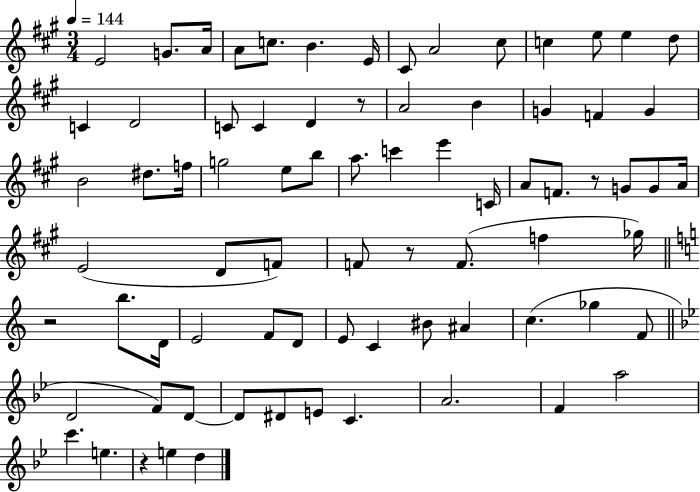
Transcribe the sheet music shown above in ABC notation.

X:1
T:
M:3/4
L:1/8
Q:1/4=144
K:A
E4 =G3/2 A/2 | A =c3/2 B3 E/2 | C A4 c | =c2 e e2 d |
=C2 D4 | =C =C2 D2 z | A4 B2 | =G2 =F2 =G2 |
B4 ^d3/2 =f/2 | =g4 e b | a3/2 =c'2 e'2 =C/2 | A =F3/2 z =G =G A/2 |
(E4 D =F) | =F z (=F3/2 =f2 _g/2) ||
K:C
z4 b3/2 D/2 | E4 F D | E C2 ^B ^A2 | (c3 _g2 F ||
K:Bb
D4 F) D- | D ^D =E C3 | A6 | F2 a4 |
c'3 =e3 | z2 =e2 d2 |]